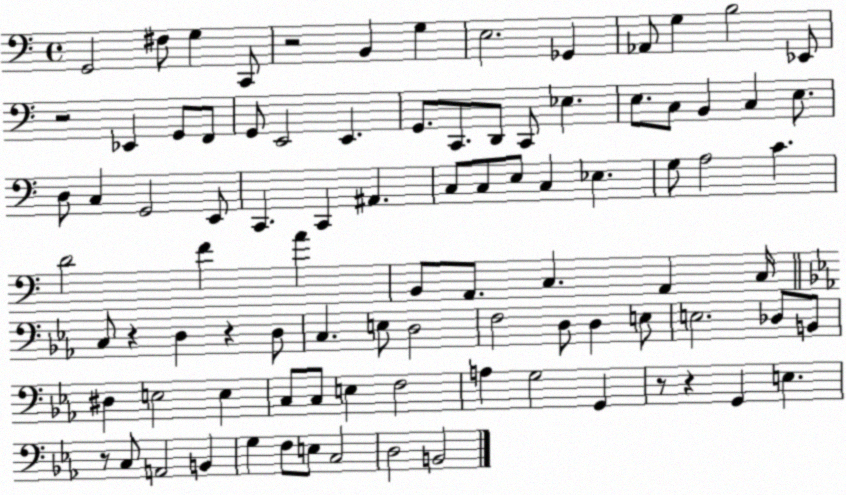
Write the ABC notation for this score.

X:1
T:
M:C
L:1/8
K:C clef=bass
G,,4 ^F, G,2 C,, | z4 B,,2 G,2 | E,6 _G,,2 | _A,, G,2 B,4 _E,, |
z4 _E,,2 G,, F,, | G,, E,,4 E,,3 | G,,3/2 C,,3/2 D,, C,, _E,3 | E,3/2 C, B,,2 C,2 E,3/2 |
D, C,2 G,,4 E,, | C,,3 C,,2 ^A,,3 | C, C, E, C,2 _E,3 | G, A,4 C3 |
D4 F2 A2 | B,, A,,3/2 C,3 A,,2 C,/2 ||
K:Eb clef=bass
C, z2 D,2 z2 D, | C,3 =E, D,4 | F,4 D, D,2 =E, | =E,6 _D, =B,, |
^D,2 =E,4 =E,2 | C, C, =E,2 F,4 | =A,2 G,4 G,,2 | z z2 G,,2 =E,3 |
z C, =A,,4 =B,,2 | G,2 F, =E, C,4 | D,4 =B,,4 |]